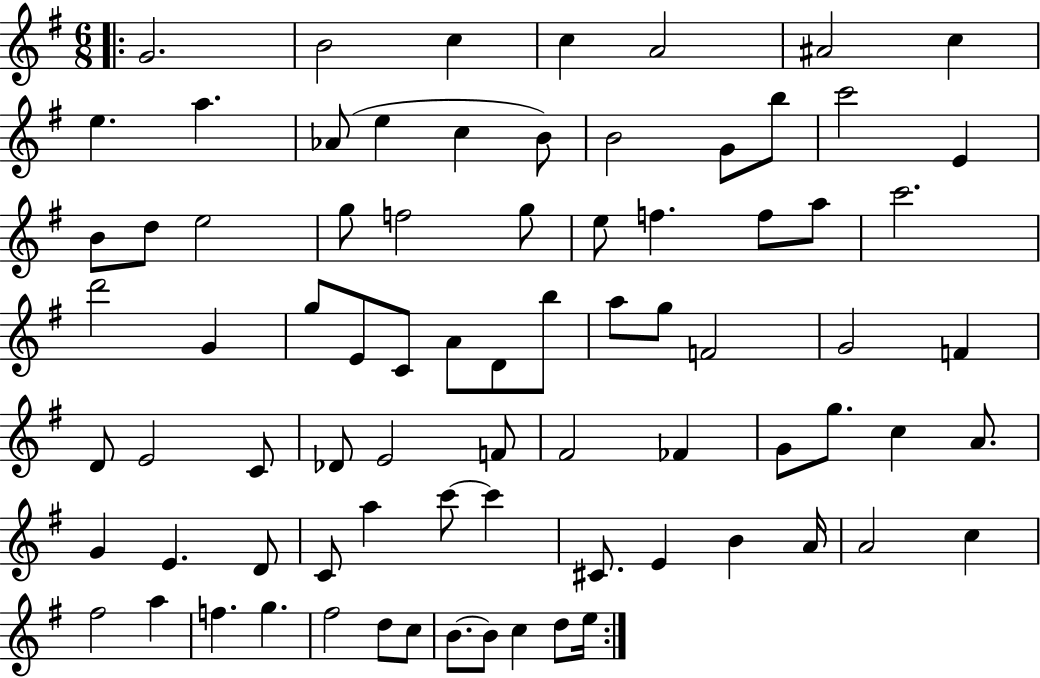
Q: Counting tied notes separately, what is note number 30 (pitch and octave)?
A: D6